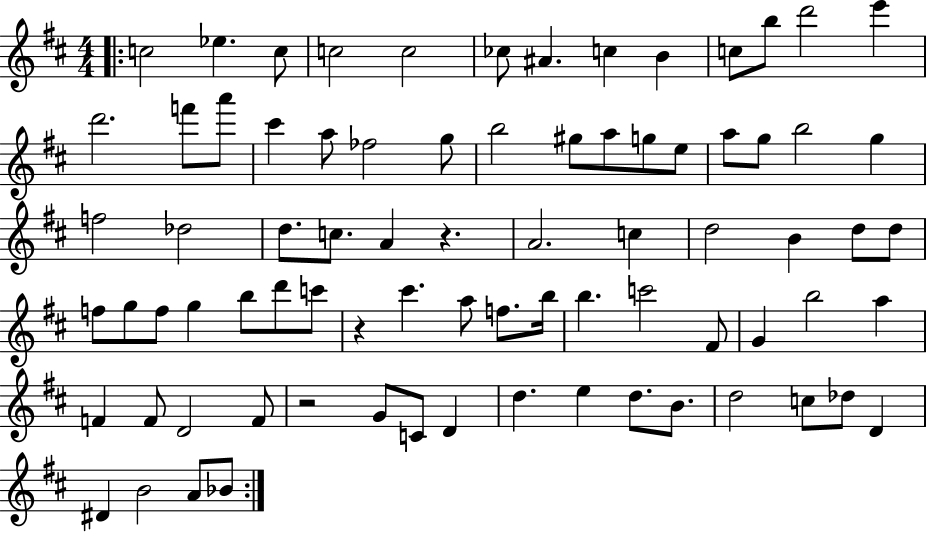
C5/h Eb5/q. C5/e C5/h C5/h Cb5/e A#4/q. C5/q B4/q C5/e B5/e D6/h E6/q D6/h. F6/e A6/e C#6/q A5/e Fb5/h G5/e B5/h G#5/e A5/e G5/e E5/e A5/e G5/e B5/h G5/q F5/h Db5/h D5/e. C5/e. A4/q R/q. A4/h. C5/q D5/h B4/q D5/e D5/e F5/e G5/e F5/e G5/q B5/e D6/e C6/e R/q C#6/q. A5/e F5/e. B5/s B5/q. C6/h F#4/e G4/q B5/h A5/q F4/q F4/e D4/h F4/e R/h G4/e C4/e D4/q D5/q. E5/q D5/e. B4/e. D5/h C5/e Db5/e D4/q D#4/q B4/h A4/e Bb4/e